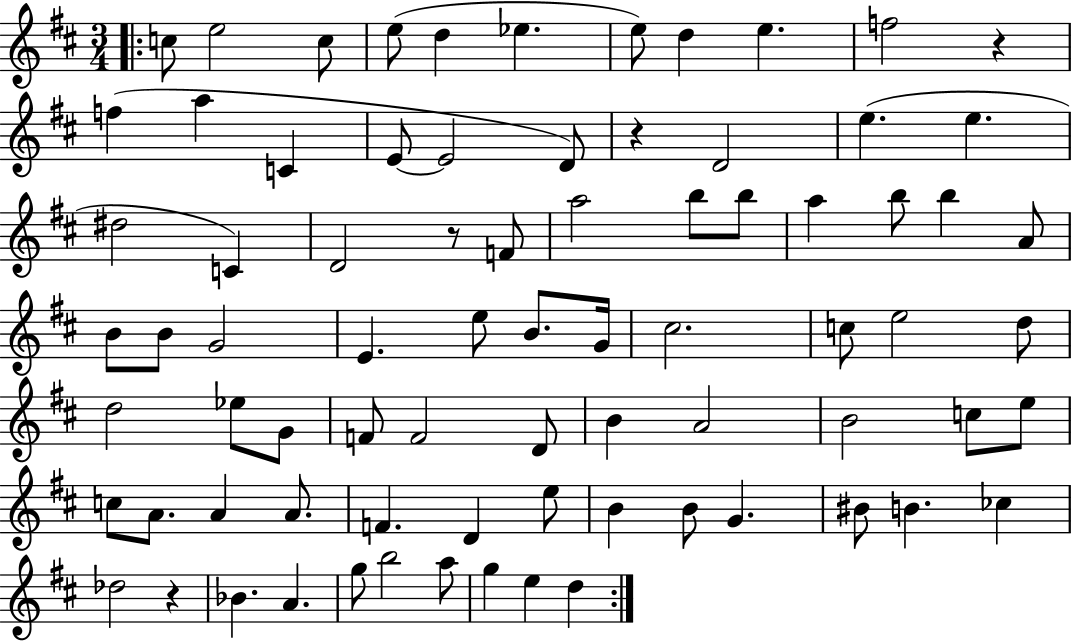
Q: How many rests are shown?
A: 4